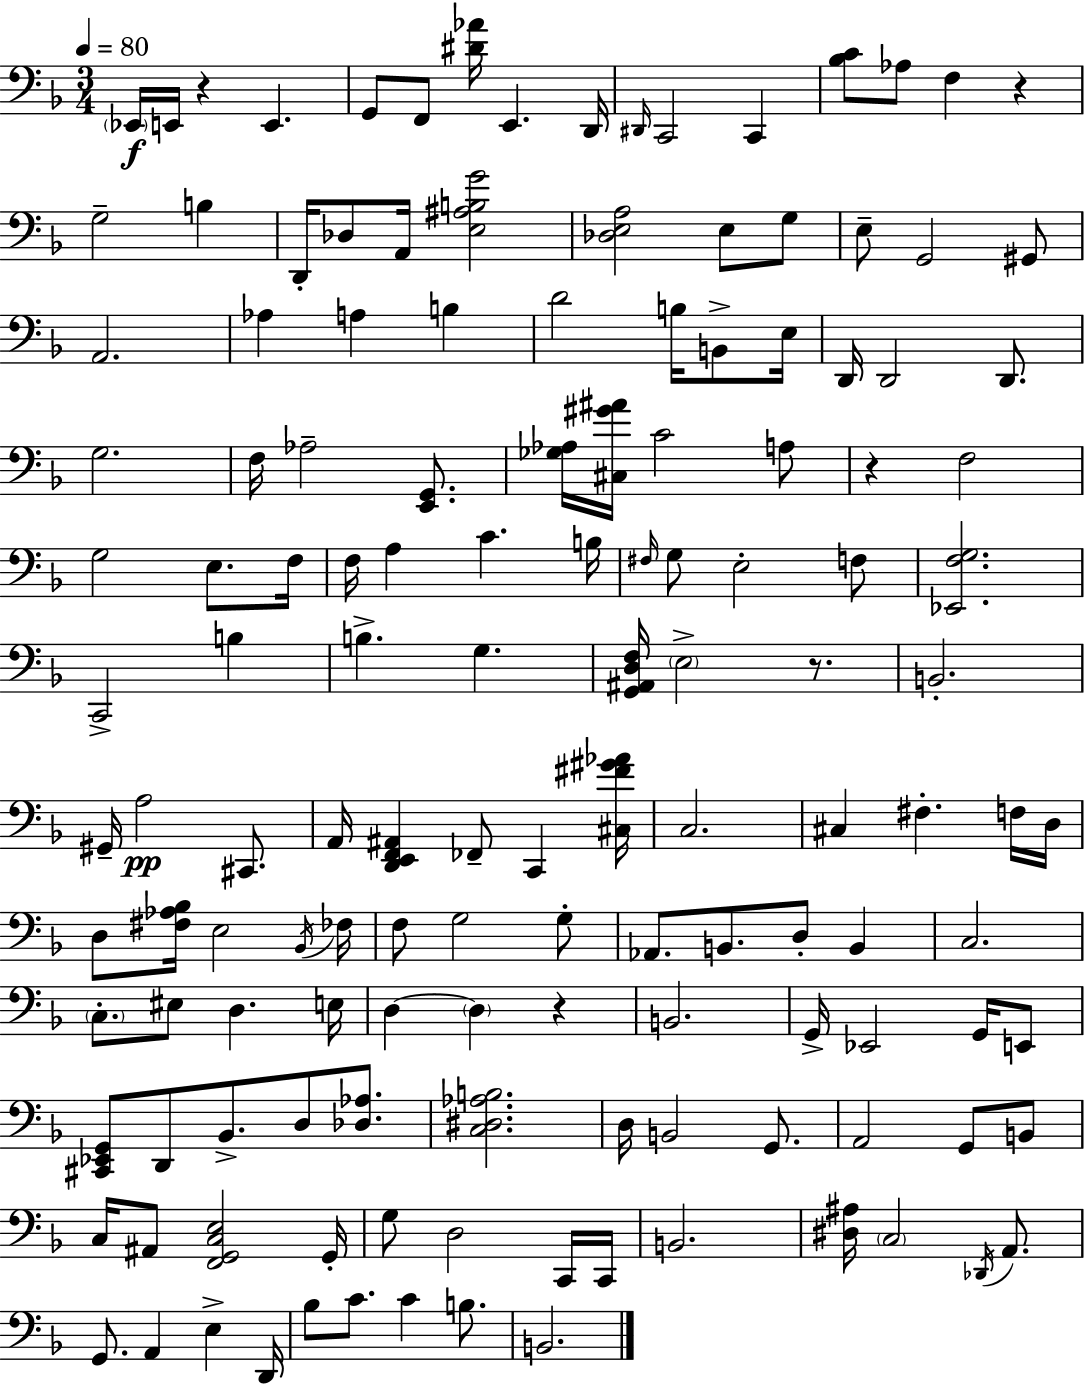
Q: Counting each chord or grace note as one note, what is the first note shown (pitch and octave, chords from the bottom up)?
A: Eb2